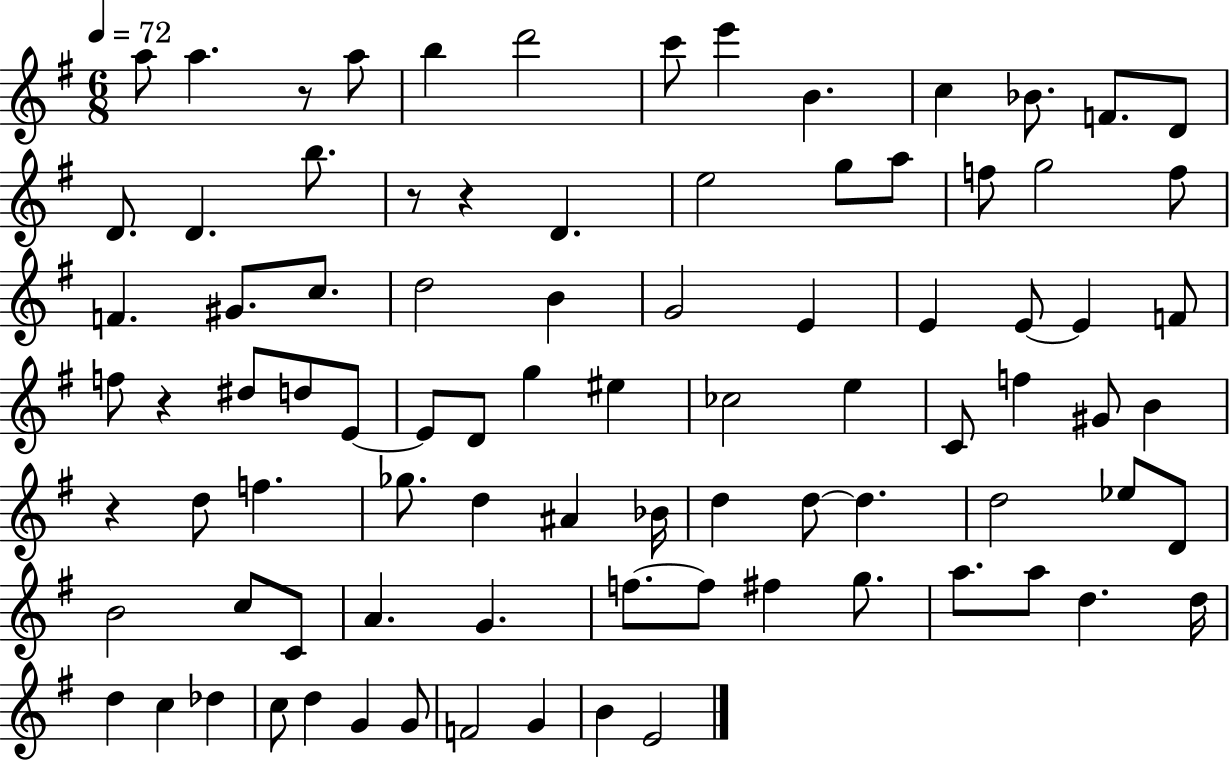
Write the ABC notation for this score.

X:1
T:
M:6/8
L:1/8
Q:1/4=72
K:G
a a3 z a | b2 d'4 | c' e'2 B3 | c2 _B3/2 =F3/2 D |
D3/2 D3 b3/2 | z z2 D3 | e4 g a | =f g4 =f |
=F3 ^G3/2 c3/2 | d4 B2 | G4 E2 | E2 E- E2 =F |
=f z2 ^d =d E- | E D g2 ^e2 | _c4 e2 | C =f2 ^G B2 |
z2 d =f3 | _g3/2 d2 ^A2 _B/2 | d2 d- d3 | d4 _e D |
B4 c C | A3 G3 | =f3/2- =f ^f2 g3/2 | a3/2 a d3 d/2 |
d2 c2 _d2 | c d2 G2 G | =F4 G2 | B2 E4 |]